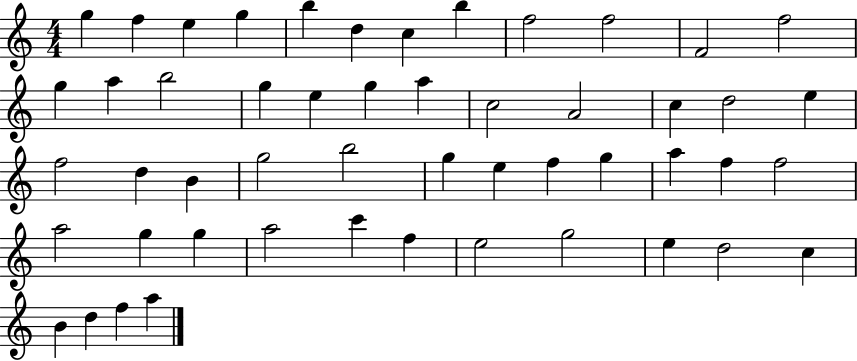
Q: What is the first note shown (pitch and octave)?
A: G5